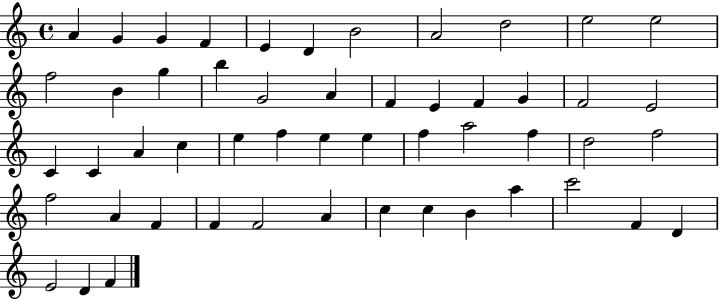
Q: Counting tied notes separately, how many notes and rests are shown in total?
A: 52